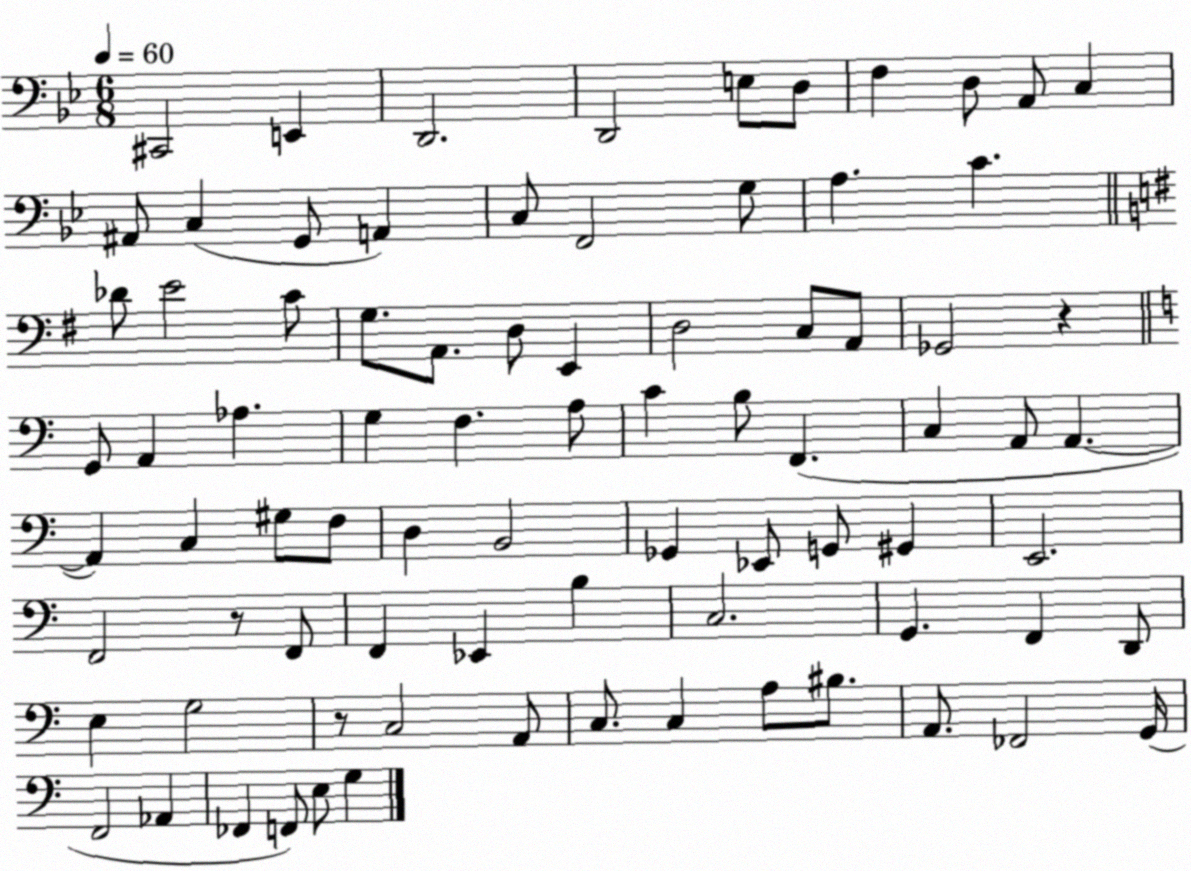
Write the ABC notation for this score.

X:1
T:
M:6/8
L:1/8
Q:1/4=60
K:Bb clef=bass
^C,,4 =E,,2 | D,,6 | D,,4 =E, D, | F,2 D, A,, C,2 |
^A,, (C,2 G,, =A,,2) | C, F,,4 G, | A,3 C3 ||
K:Em clef=bass
_D E4 C | G,3/2 A,,3/2 D, E,,2 | D,4 C, A,, | _G,,4 z2 ||
K:C clef=bass
G,, A,,2 _A,3 | G,2 F,3 A, | C2 B, (F,,3 | C,2 A,, A,,3- |
A,,2) C,2 ^G, F, | D,2 B,,4 | _G,,2 _E,, =G,, ^G,,2 | E,,6 |
F,,4 z F,, | F,,2 _E,,2 B,2 | C,6 | G,,3 F,,2 D,, |
E,2 G,4 | z C,4 A,, | C,3/2 C,2 A, ^B,3/2 | A,,3/2 _F,,4 (G,,/2 |
F,,4 _A,,2 | _F,,2 =F,,) E, G,2 |]